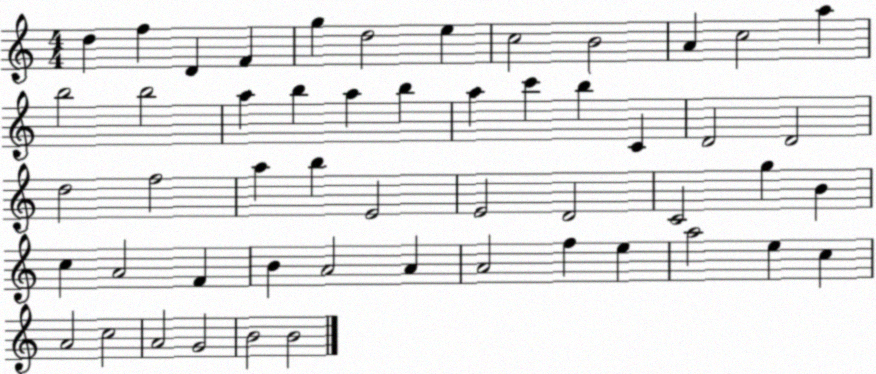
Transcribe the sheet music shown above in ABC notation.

X:1
T:
M:4/4
L:1/8
K:C
d2 f2 D2 F2 | g2 d4 e2 | c4 B4 | A2 c4 a2 |
b4 b4 | a2 b2 a2 b2 | a2 c'2 b2 C2 | D4 D4 |
d4 f4 | a2 b2 E4 | E4 D4 | C4 g2 B2 |
c2 A4 F2 | B2 A4 A2 | A4 f2 e2 | a4 e2 c2 |
A4 c4 | A4 G4 | B4 B4 |]